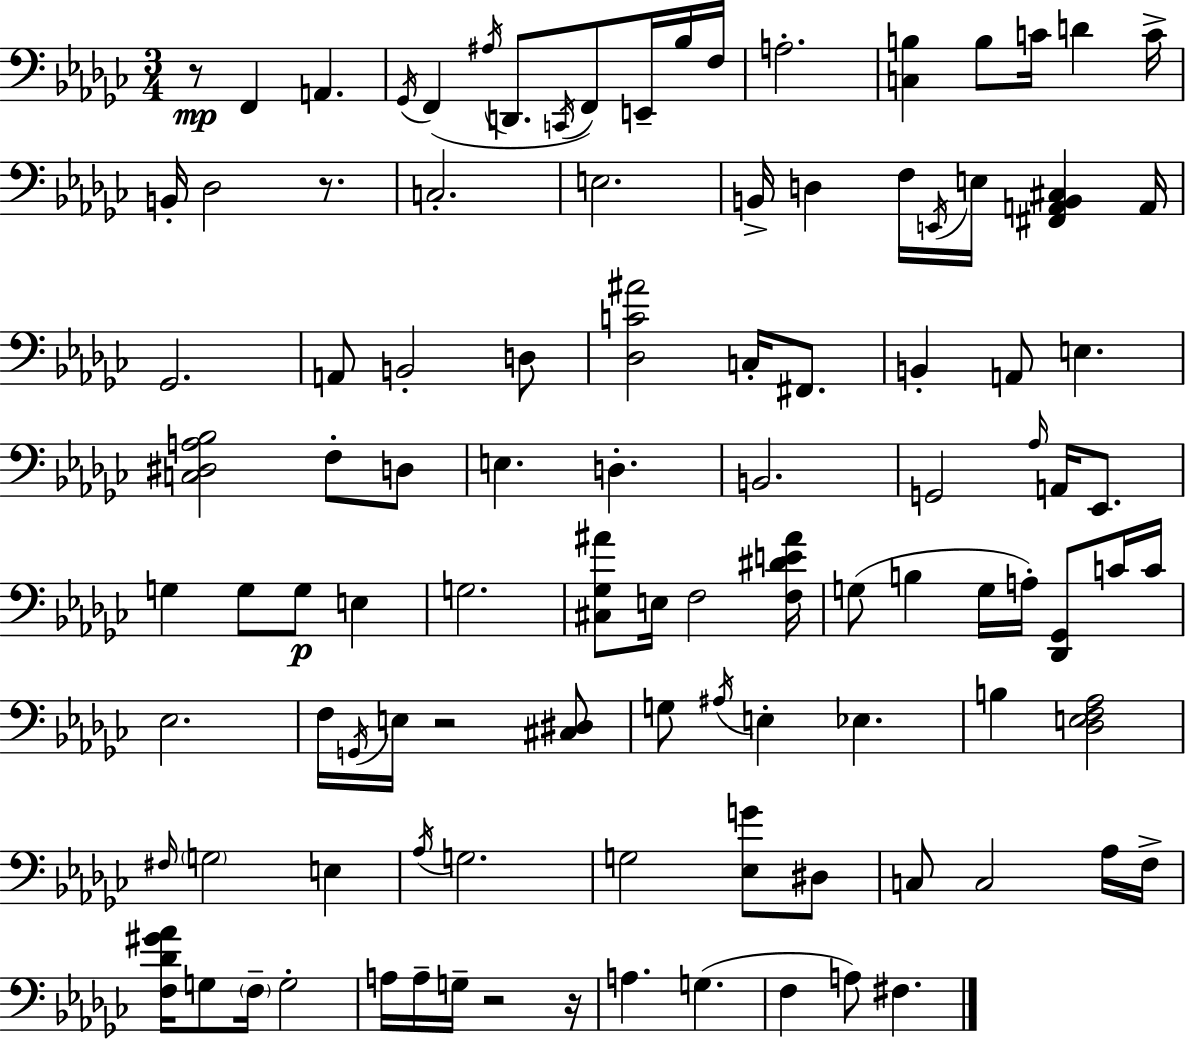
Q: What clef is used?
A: bass